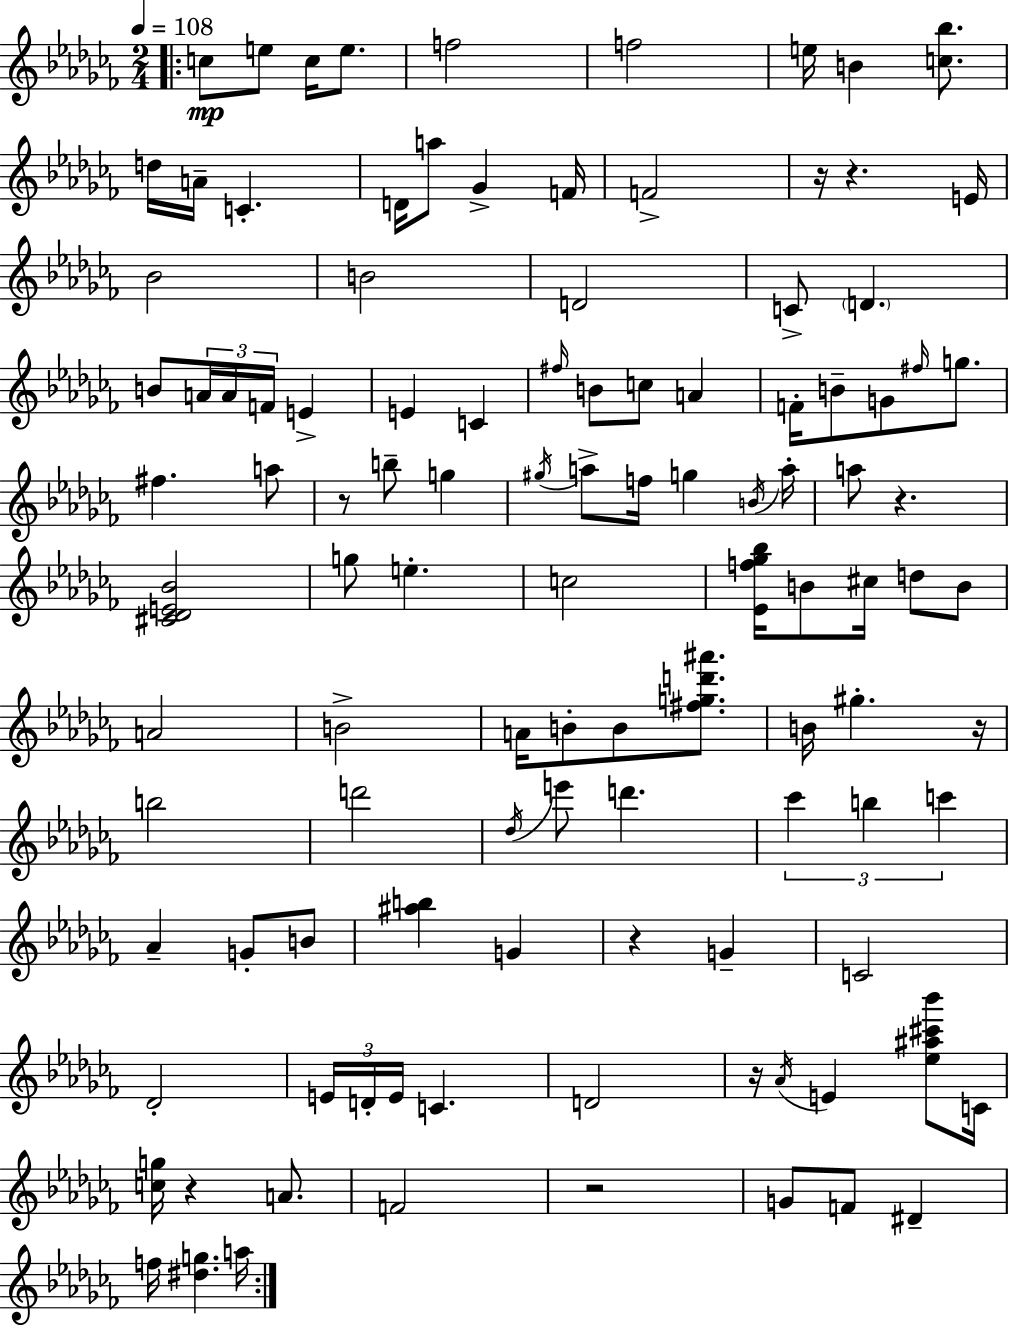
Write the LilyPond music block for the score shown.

{
  \clef treble
  \numericTimeSignature
  \time 2/4
  \key aes \minor
  \tempo 4 = 108
  \repeat volta 2 { \bar ".|:" c''8\mp e''8 c''16 e''8. | f''2 | f''2 | e''16 b'4 <c'' bes''>8. | \break d''16 a'16-- c'4.-. | d'16 a''8 ges'4-> f'16 | f'2-> | r16 r4. e'16 | \break bes'2 | b'2 | d'2 | c'8-> \parenthesize d'4. | \break b'8 \tuplet 3/2 { a'16 a'16 f'16 } e'4-> | e'4 c'4 | \grace { fis''16 } b'8 c''8 a'4 | f'16-. b'8-- g'8 \grace { fis''16 } g''8. | \break fis''4. a''8 | r8 b''8-- g''4 | \acciaccatura { gis''16 } a''8-> f''16 g''4 \acciaccatura { b'16 } a''16-. | a''8 r4. | \break <cis' des' e' bes'>2 | g''8 e''4.-. | c''2 | <ees' f'' ges'' bes''>16 b'8 cis''16 d''8 b'8 | \break a'2 | b'2-> | a'16 b'8-. b'8 <fis'' g'' d''' ais'''>8. | b'16 gis''4.-. r16 | \break b''2 | d'''2 | \acciaccatura { des''16 } e'''8 d'''4. | \tuplet 3/2 { ces'''4 b''4 c'''4 } | \break aes'4-- g'8-. b'8 | <ais'' b''>4 g'4 | r4 g'4-- | c'2 | \break des'2-. | \tuplet 3/2 { e'16 d'16-. e'16 } c'4. | d'2 | r16 \acciaccatura { aes'16 } e'4 <ees'' ais'' cis''' bes'''>8 c'16 | \break <c'' g''>16 r4 a'8. | f'2 | r2 | g'8 f'8 dis'4-- | \break f''16 <dis'' g''>4. a''16 | }
}